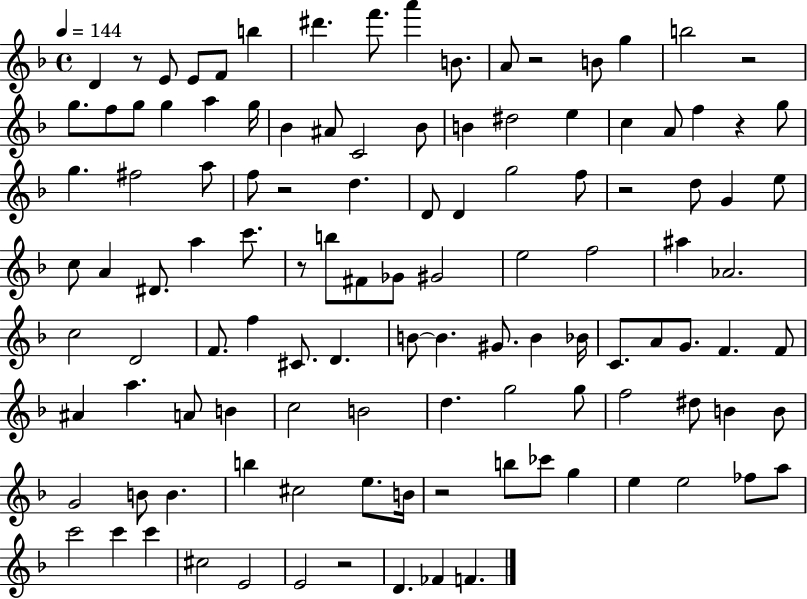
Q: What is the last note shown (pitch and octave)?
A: F4